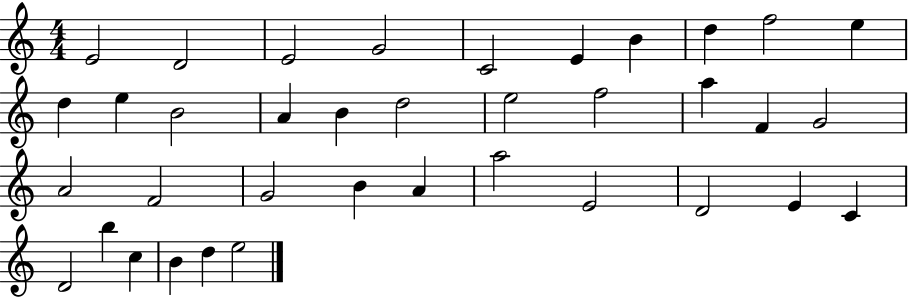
{
  \clef treble
  \numericTimeSignature
  \time 4/4
  \key c \major
  e'2 d'2 | e'2 g'2 | c'2 e'4 b'4 | d''4 f''2 e''4 | \break d''4 e''4 b'2 | a'4 b'4 d''2 | e''2 f''2 | a''4 f'4 g'2 | \break a'2 f'2 | g'2 b'4 a'4 | a''2 e'2 | d'2 e'4 c'4 | \break d'2 b''4 c''4 | b'4 d''4 e''2 | \bar "|."
}